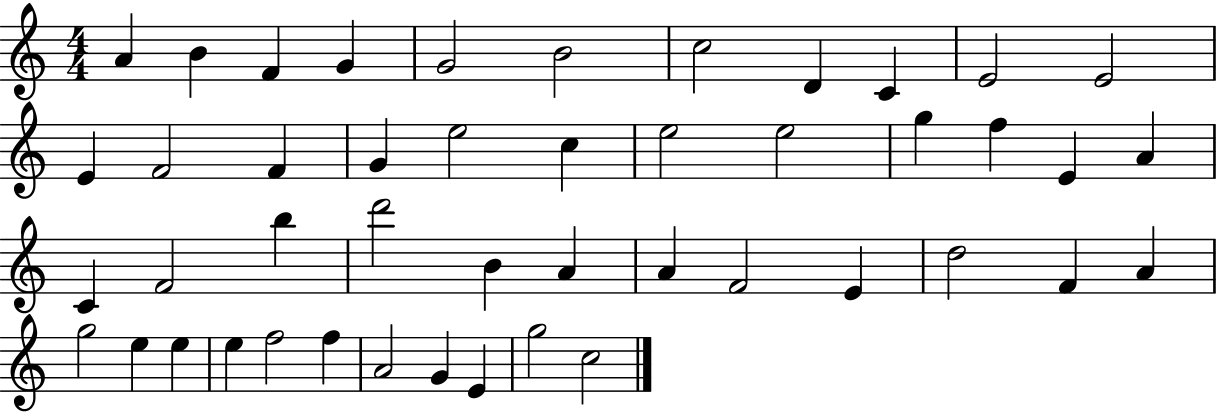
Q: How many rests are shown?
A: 0